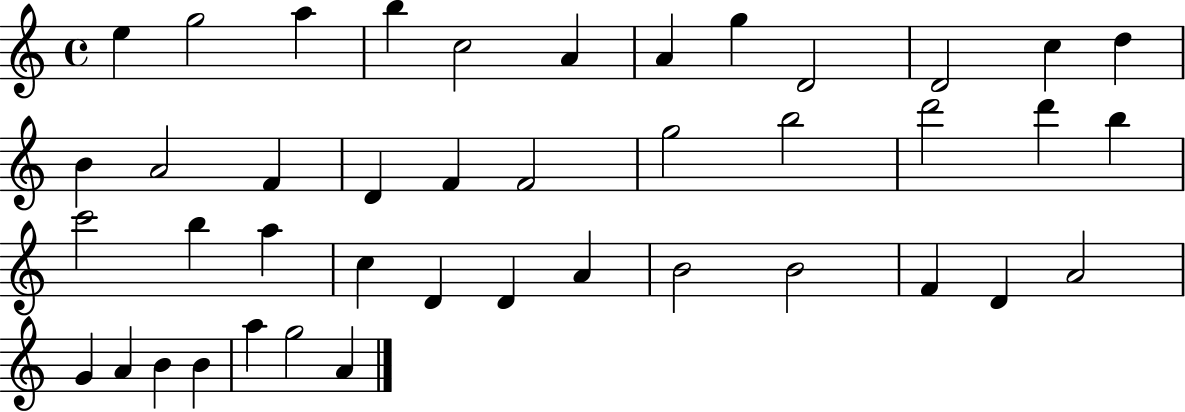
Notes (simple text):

E5/q G5/h A5/q B5/q C5/h A4/q A4/q G5/q D4/h D4/h C5/q D5/q B4/q A4/h F4/q D4/q F4/q F4/h G5/h B5/h D6/h D6/q B5/q C6/h B5/q A5/q C5/q D4/q D4/q A4/q B4/h B4/h F4/q D4/q A4/h G4/q A4/q B4/q B4/q A5/q G5/h A4/q